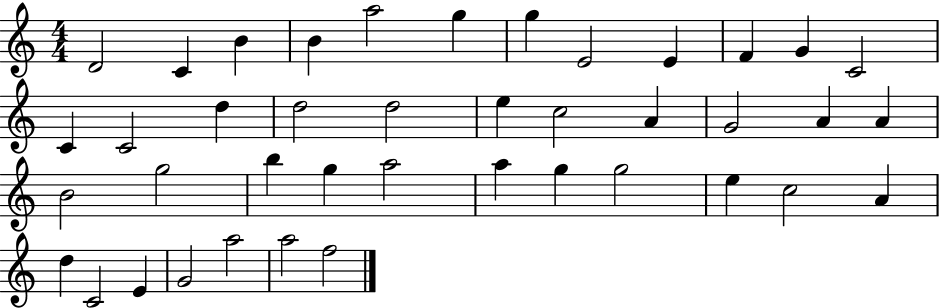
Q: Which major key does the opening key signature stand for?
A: C major